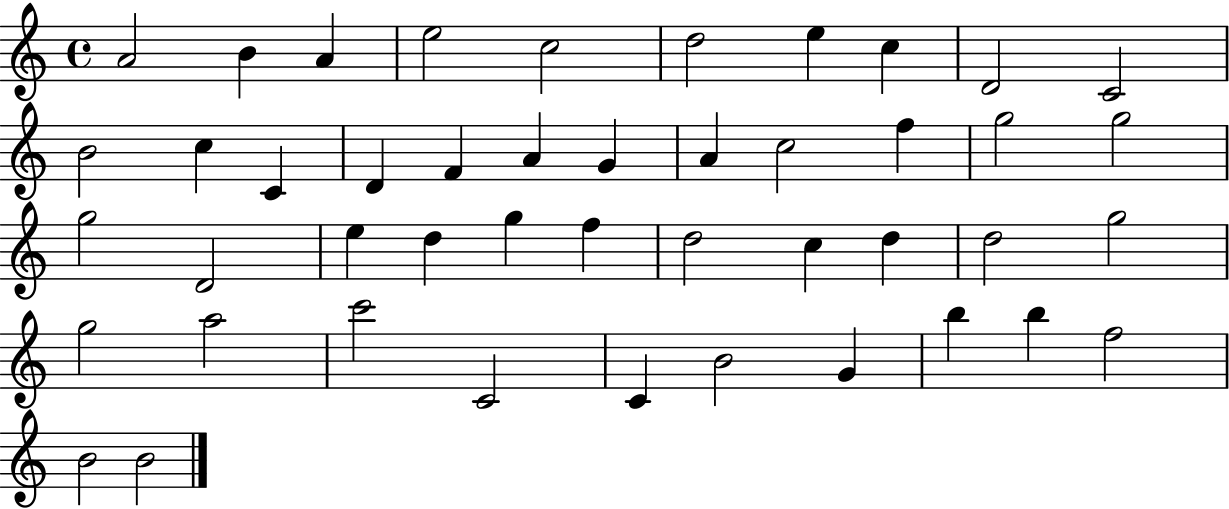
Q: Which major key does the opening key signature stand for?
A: C major